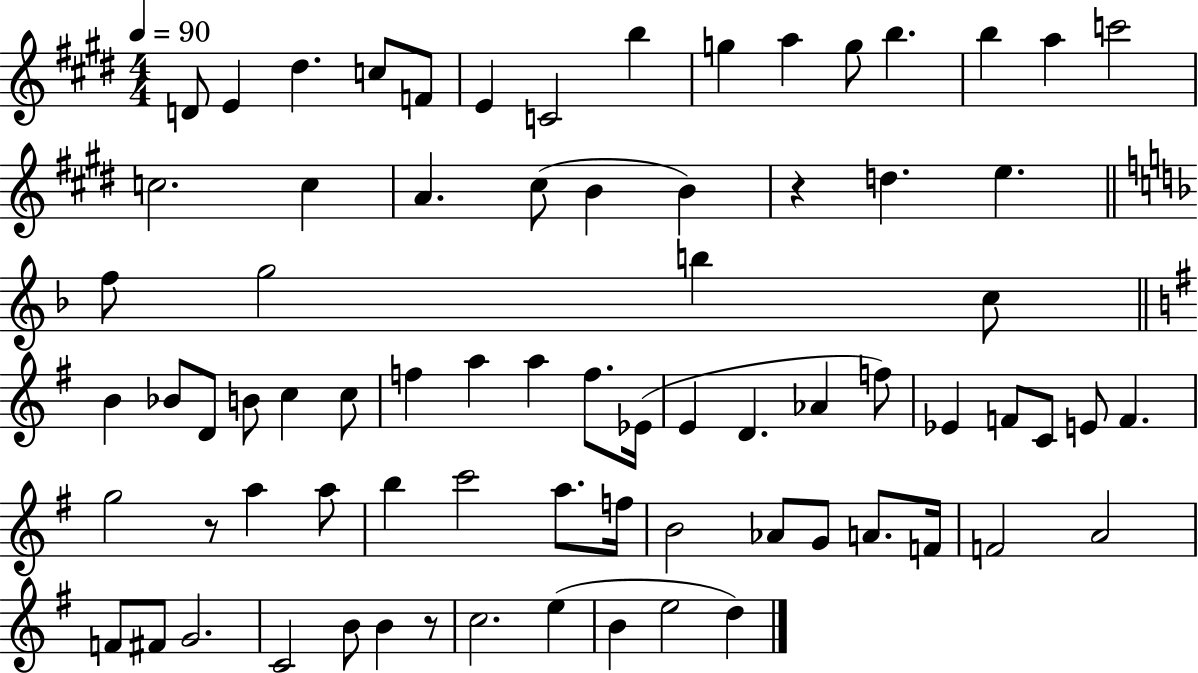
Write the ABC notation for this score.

X:1
T:
M:4/4
L:1/8
Q:1/4=90
K:E
=D E2 ^d3 =c =F | E2 =C4 b2 | =g2 a2 =g b3 | b2 a2 =c'4 |
=c6 =c2 | A3 (c B2 B2) | z2 =d3 e3 ||
K:F
f g4 =b2 c ||
K:G
B2 _B D =B c2 c | =f2 a2 a2 =f3/2 (_E/2 | E2 D3 _A2 =f) | _E2 =F C =E =F3 |
g4 z a2 a | b2 c'4 a3/2 =f/2 | B4 _A G =A3/2 =F/2 | =F4 A4 |
=F ^F G6 | C4 B B2 z | c6 (e2 | B2 e4 d2) |]